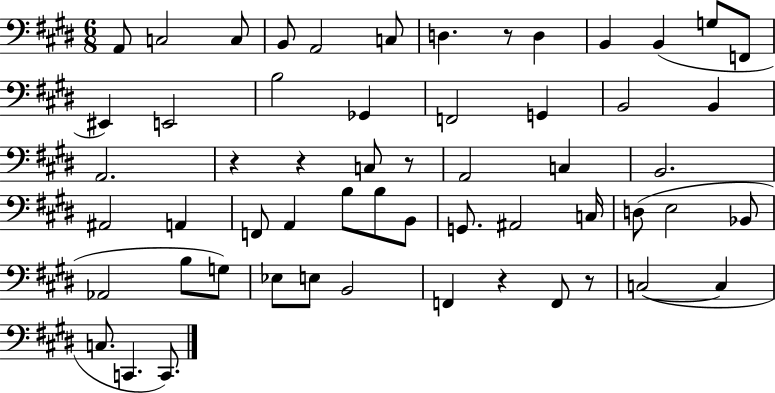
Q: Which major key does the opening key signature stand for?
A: E major